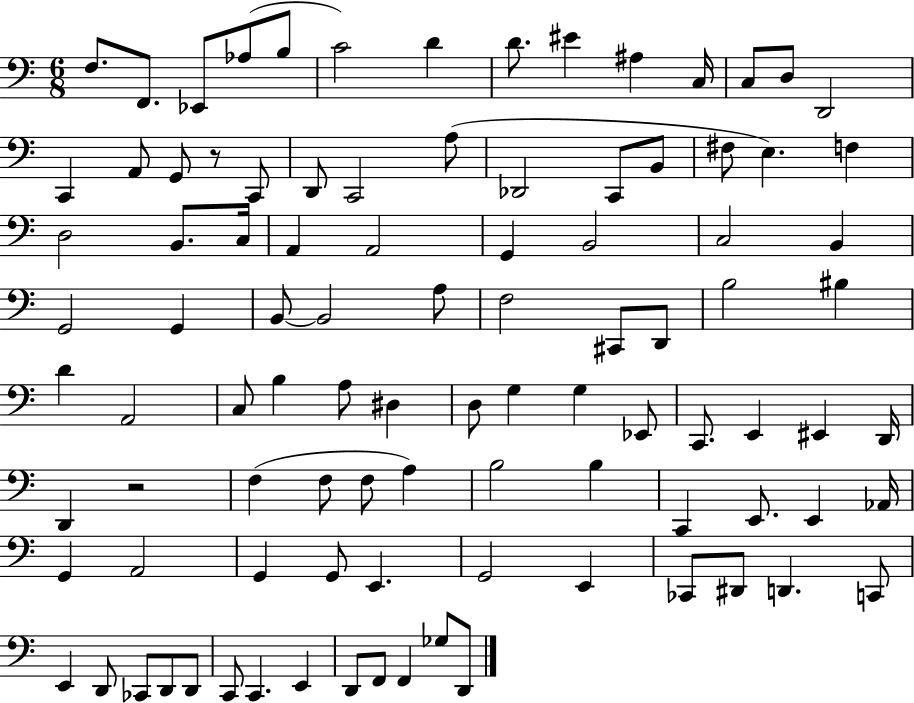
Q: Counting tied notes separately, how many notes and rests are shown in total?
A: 97